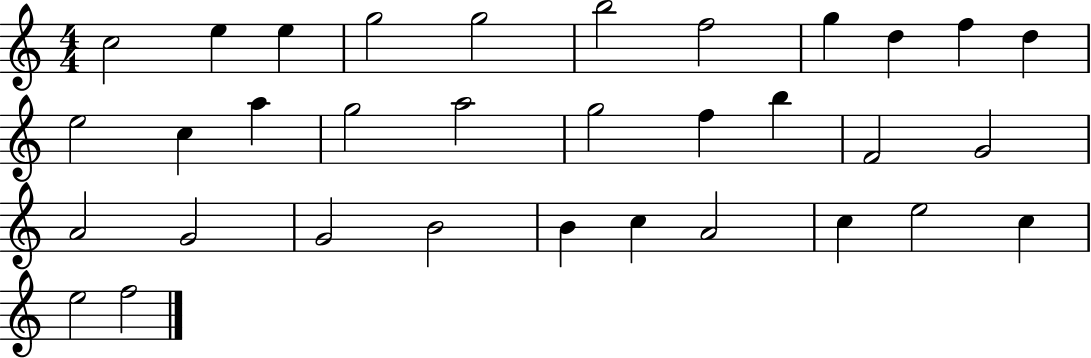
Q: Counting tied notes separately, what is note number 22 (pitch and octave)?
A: A4